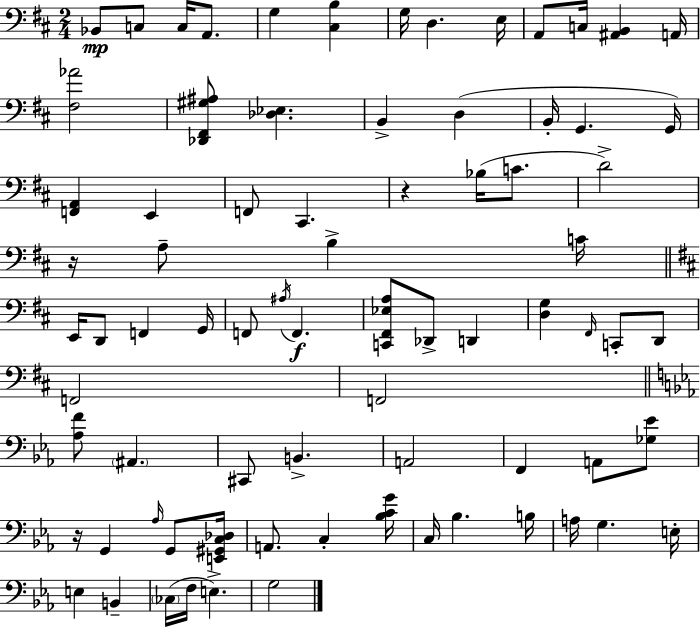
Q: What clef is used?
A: bass